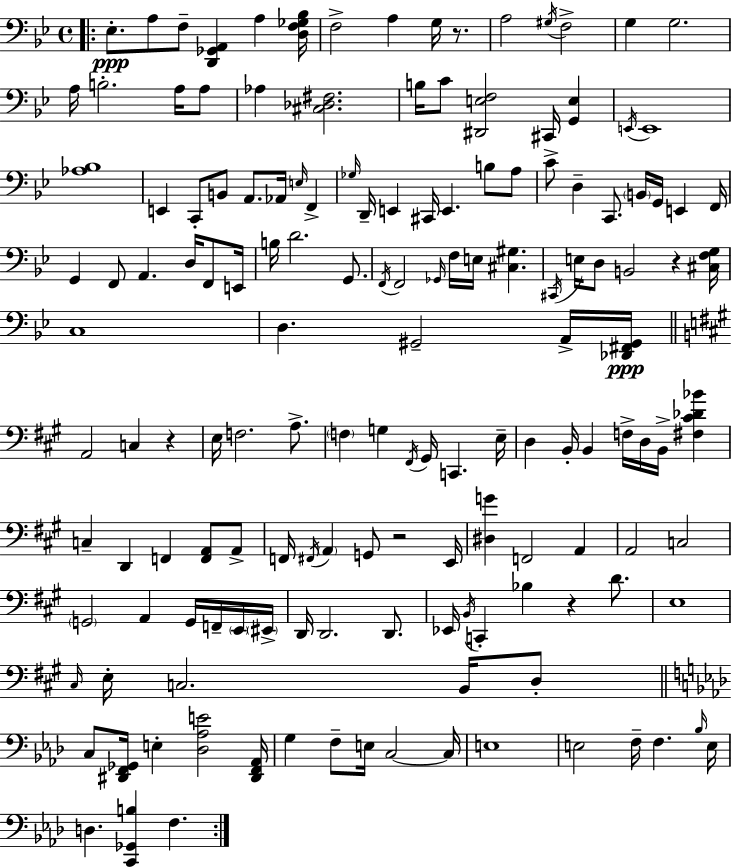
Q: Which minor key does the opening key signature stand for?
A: G minor